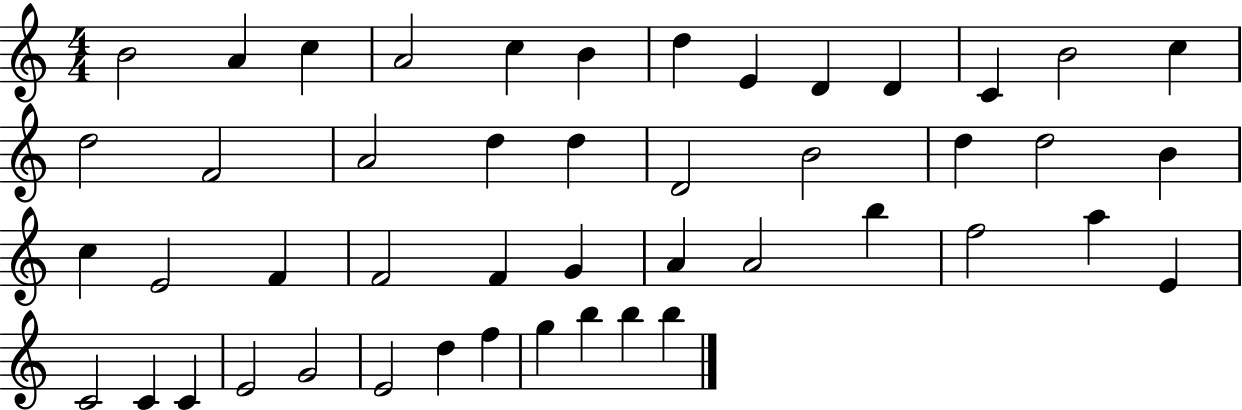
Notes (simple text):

B4/h A4/q C5/q A4/h C5/q B4/q D5/q E4/q D4/q D4/q C4/q B4/h C5/q D5/h F4/h A4/h D5/q D5/q D4/h B4/h D5/q D5/h B4/q C5/q E4/h F4/q F4/h F4/q G4/q A4/q A4/h B5/q F5/h A5/q E4/q C4/h C4/q C4/q E4/h G4/h E4/h D5/q F5/q G5/q B5/q B5/q B5/q